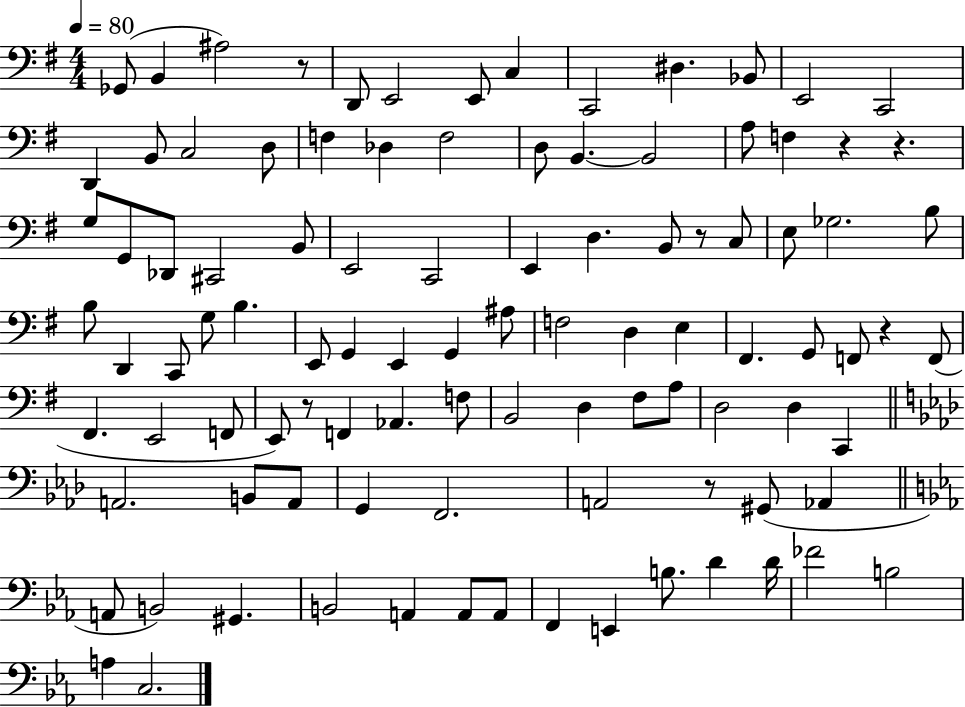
{
  \clef bass
  \numericTimeSignature
  \time 4/4
  \key g \major
  \tempo 4 = 80
  ges,8( b,4 ais2) r8 | d,8 e,2 e,8 c4 | c,2 dis4. bes,8 | e,2 c,2 | \break d,4 b,8 c2 d8 | f4 des4 f2 | d8 b,4.~ b,2 | a8 f4 r4 r4. | \break g8 g,8 des,8 cis,2 b,8 | e,2 c,2 | e,4 d4. b,8 r8 c8 | e8 ges2. b8 | \break b8 d,4 c,8 g8 b4. | e,8 g,4 e,4 g,4 ais8 | f2 d4 e4 | fis,4. g,8 f,8 r4 f,8( | \break fis,4. e,2 f,8 | e,8) r8 f,4 aes,4. f8 | b,2 d4 fis8 a8 | d2 d4 c,4 | \break \bar "||" \break \key aes \major a,2. b,8 a,8 | g,4 f,2. | a,2 r8 gis,8( aes,4 | \bar "||" \break \key c \minor a,8 b,2) gis,4. | b,2 a,4 a,8 a,8 | f,4 e,4 b8. d'4 d'16 | fes'2 b2 | \break a4 c2. | \bar "|."
}